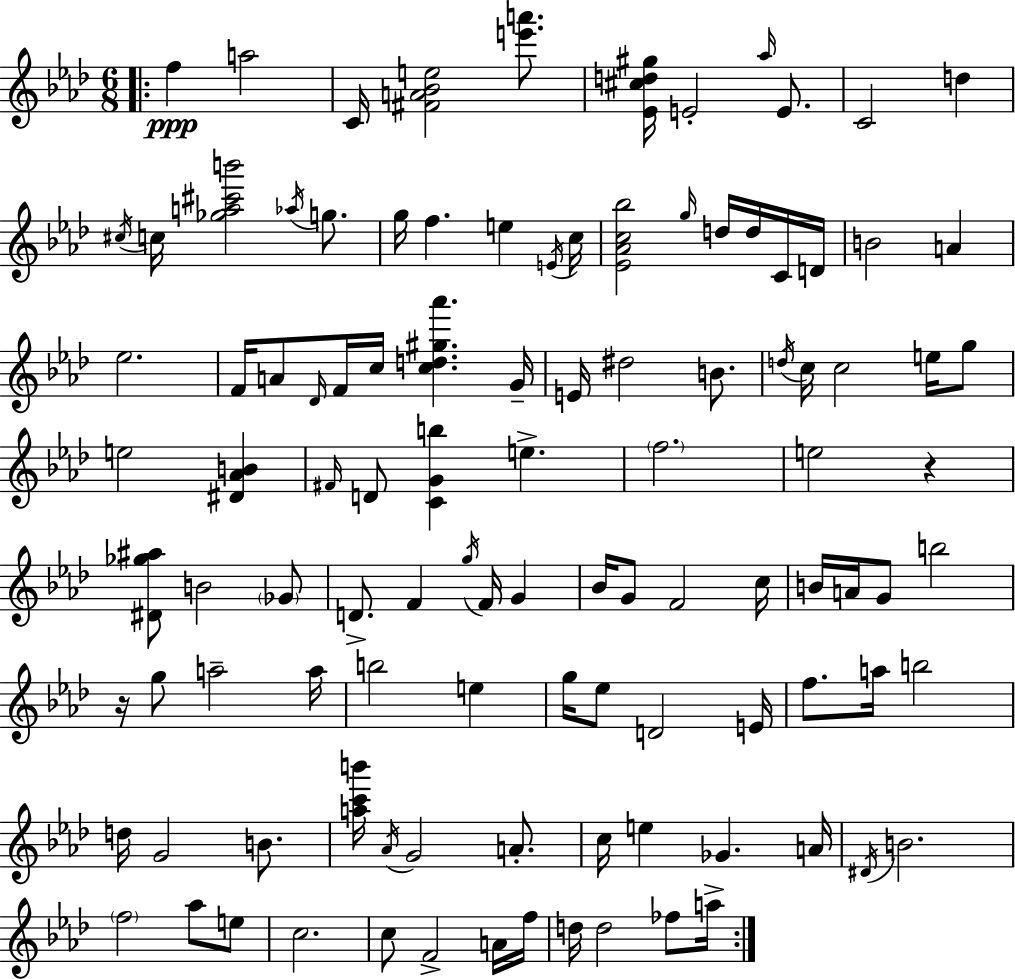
{
  \clef treble
  \numericTimeSignature
  \time 6/8
  \key f \minor
  \repeat volta 2 { \bar ".|:" f''4\ppp a''2 | c'16 <fis' a' bes' e''>2 <e''' a'''>8. | <ees' cis'' d'' gis''>16 e'2-. \grace { aes''16 } e'8. | c'2 d''4 | \break \acciaccatura { cis''16 } c''16 <ges'' a'' cis''' b'''>2 \acciaccatura { aes''16 } g''8. | g''16 f''4. e''4 \acciaccatura { e'16 } c''16 | <ees' aes' c'' bes''>2 \grace { g''16 } d''16 d''16 c'16 d'16 | b'2 a'4 | \break ees''2. | f'16 a'8 \grace { des'16 } f'16 c''16 <c'' d'' gis'' aes'''>4. g'16-- | e'16 dis''2 b'8. | \acciaccatura { d''16 } c''16 c''2 e''16 g''8 | \break e''2 <dis' aes' b'>4 | \grace { fis'16 } d'8 <c' g' b''>4 e''4.-> | \parenthesize f''2. | e''2 r4 | \break <dis' ges'' ais''>8 b'2 \parenthesize ges'8 | d'8.-> f'4 \acciaccatura { g''16 } f'16 g'4 | bes'16 g'8 f'2 c''16 | b'16 a'16 g'8 b''2 | \break r16 g''8 a''2-- a''16 | b''2 e''4 | g''16 ees''8 d'2 e'16 | f''8. a''16 b''2 | \break d''16 g'2 b'8. | <a'' c''' b'''>16 \acciaccatura { aes'16 } g'2 a'8.-. | c''16 e''4 ges'4. a'16 | \acciaccatura { dis'16 } b'2. | \break \parenthesize f''2 aes''8 e''8 | c''2. | c''8 f'2-> a'16 f''16 | d''16 d''2 fes''8 a''16-> | \break }
}